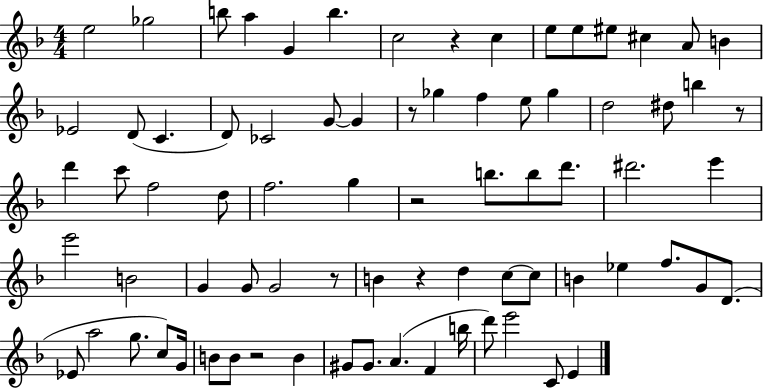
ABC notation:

X:1
T:
M:4/4
L:1/8
K:F
e4 _g4 | =b a2 G2 =b3 | c4 z2 c2 | e e ^e ^c2 A =B2 |
_E4 (D C3 | D) _C4 G- G2 | z _g2 f2 e _g2 | d4 ^d =b2 z |
d'2 c' f4 d | f6 g2 | z4 =b3/2 =b d'3/2 | ^d'6 e'2 |
e'4 =B4 | G2 G G4 z | =B2 z2 d2 c- c | =B2 _e2 f3/2 G (D3/2 |
_E a4 g3/2 c) G/2 | =B =B z4 =B2 | ^G ^G3/2 (A3 F2 =b/2 | d') e'4 C E2 |]